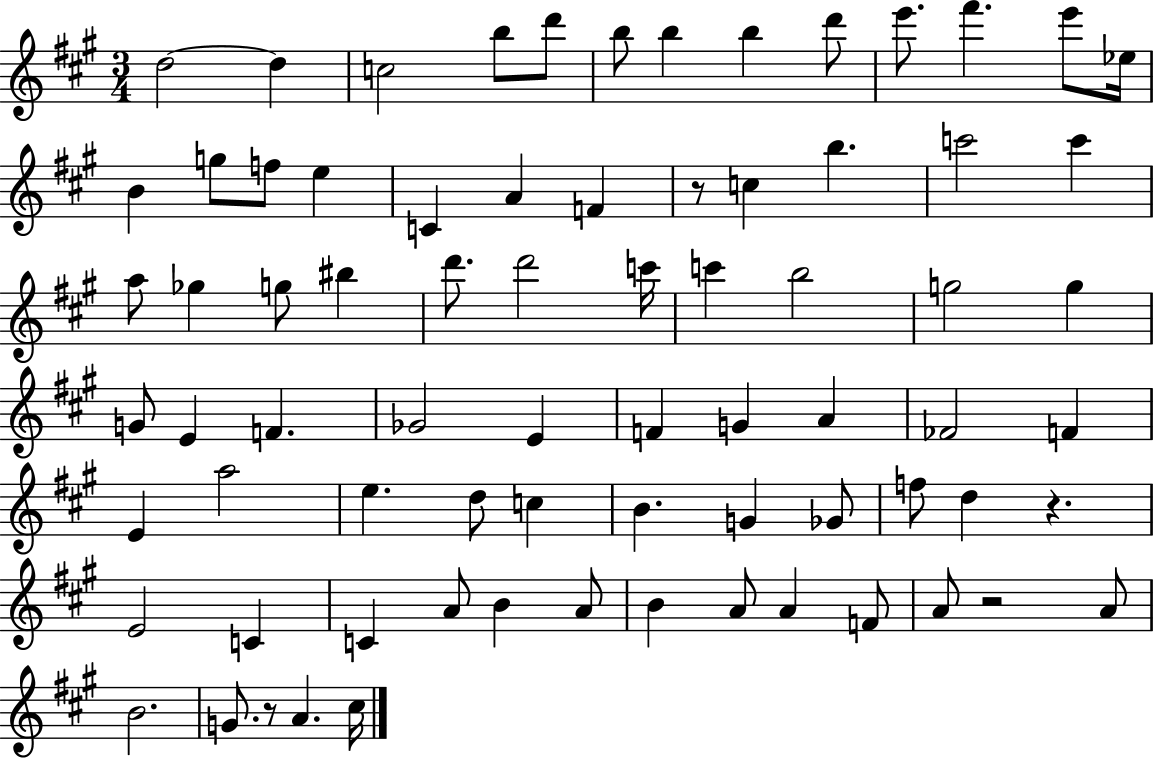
D5/h D5/q C5/h B5/e D6/e B5/e B5/q B5/q D6/e E6/e. F#6/q. E6/e Eb5/s B4/q G5/e F5/e E5/q C4/q A4/q F4/q R/e C5/q B5/q. C6/h C6/q A5/e Gb5/q G5/e B#5/q D6/e. D6/h C6/s C6/q B5/h G5/h G5/q G4/e E4/q F4/q. Gb4/h E4/q F4/q G4/q A4/q Fb4/h F4/q E4/q A5/h E5/q. D5/e C5/q B4/q. G4/q Gb4/e F5/e D5/q R/q. E4/h C4/q C4/q A4/e B4/q A4/e B4/q A4/e A4/q F4/e A4/e R/h A4/e B4/h. G4/e. R/e A4/q. C#5/s